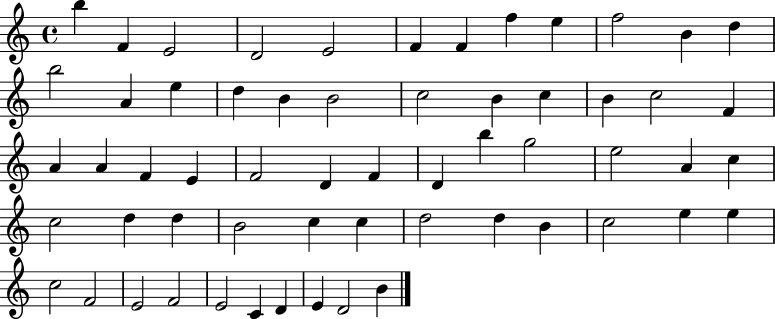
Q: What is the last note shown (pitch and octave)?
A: B4